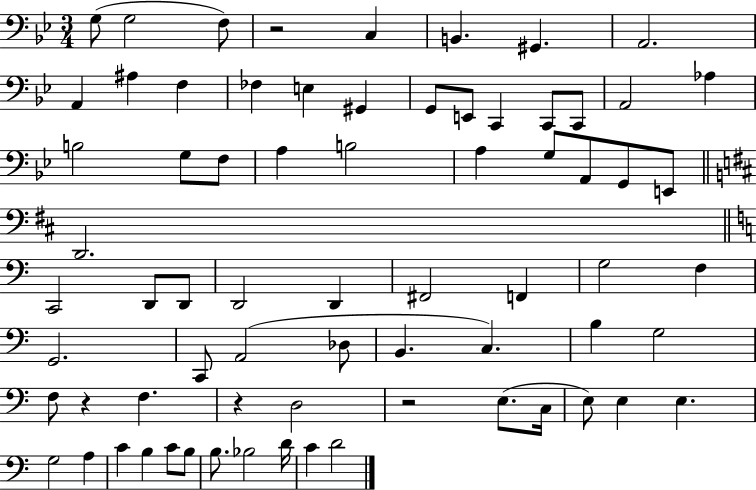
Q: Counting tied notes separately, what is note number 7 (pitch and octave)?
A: A2